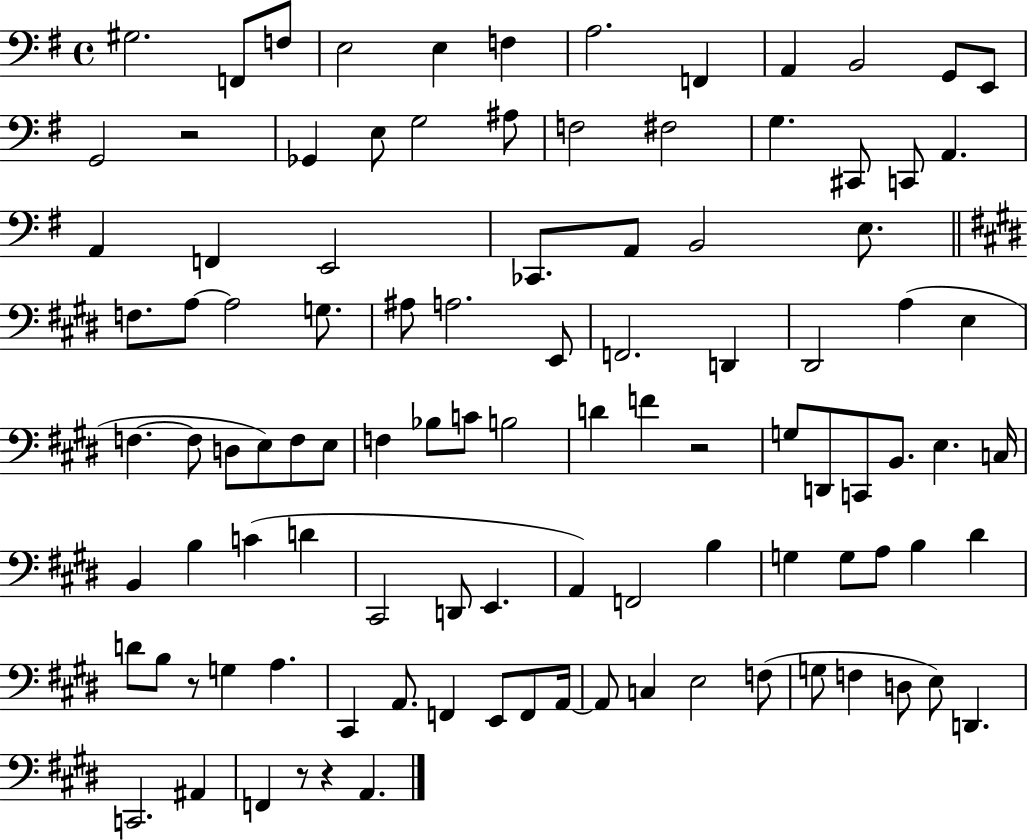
G#3/h. F2/e F3/e E3/h E3/q F3/q A3/h. F2/q A2/q B2/h G2/e E2/e G2/h R/h Gb2/q E3/e G3/h A#3/e F3/h F#3/h G3/q. C#2/e C2/e A2/q. A2/q F2/q E2/h Cb2/e. A2/e B2/h E3/e. F3/e. A3/e A3/h G3/e. A#3/e A3/h. E2/e F2/h. D2/q D#2/h A3/q E3/q F3/q. F3/e D3/e E3/e F3/e E3/e F3/q Bb3/e C4/e B3/h D4/q F4/q R/h G3/e D2/e C2/e B2/e. E3/q. C3/s B2/q B3/q C4/q D4/q C#2/h D2/e E2/q. A2/q F2/h B3/q G3/q G3/e A3/e B3/q D#4/q D4/e B3/e R/e G3/q A3/q. C#2/q A2/e. F2/q E2/e F2/e A2/s A2/e C3/q E3/h F3/e G3/e F3/q D3/e E3/e D2/q. C2/h. A#2/q F2/q R/e R/q A2/q.